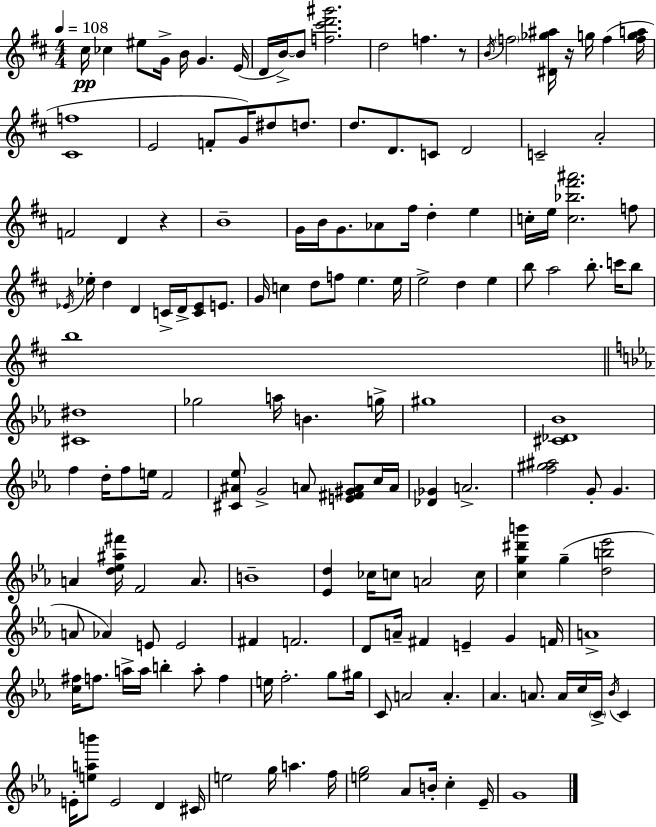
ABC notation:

X:1
T:
M:4/4
L:1/8
Q:1/4=108
K:D
!pp!c/2 _c2 ^e !accent!G/2 B/2 G3 (=E/2 | D/2 !accent!B/2-) B [=fc'd'^g']6 | d4 =f3 z | {/B/2} =f4 [^D_g^a]/2 z/2 =g/2 (=f2 [=f=g=a]/2 |
[C=f]8 | E4 .=F G/2) ^d =d3/2 | d3/2 D3/2 =C D4 | !tenuto!=C4 .A4 |
=F4 D2 z2 | !tenuto!B8 | G/2 B/2 G3/2 _A f/2 .d2 e2 | .=c/2 e/2 [=c_bf'^a']6 =f |
{/_E/2} ._e/2 d2 D2 !accent!=C/2 !accent!D/2 [=C_E] =E3/2 | G/2 =c2 d =f e3 e/2 | !accent!e4 d2 e2 | b a4 .b3/2 =c'/2 b |
b8 ||
K:Cm
[^C^d]8 | _g4 =a/2 =B3 !accent!=g/2 | ^g8 | [^C_DB]8 |
f2 .d/2 f =e/2 F4 | [^C^Ae] !accent!G4 =A [=E^F^G=A] =c/2 =A/2 | [_D_G]2 !accent!=A6 | [f^g^a]4 .=G =G3 |
=A2 [de^a^f']/2 =F4 =A3/2 | !tenuto!=B8 | [Ed]2 _c/2 =c =A4 =c/2 | [cg^d'=b']2 (!tenuto!g2 [=d=be']4 |
=A _A2) =E =E4 | ^F2 =F6 | D !tenuto!=A/2 ^F2 !tenuto!=E2 G2 =F/2 | !accent!=A8 |
[c^f]/2 =f3/2 !accent!=a/2 =a/2 .=b2 .=a =f2 | =e/2 .f6 g ^g/2 | C =A4 .=A3 | A3 =A3/2 =A/2 c/2 !accent!C/2 {/B/2} C2 |
.=E/2 [=e=a=b'] =E4 D2 ^C/2 | =e4 g/2 =a3 f/2 | [=eg]4 A .=B/2 .c2 !tenuto!_E/2 | G8 |]